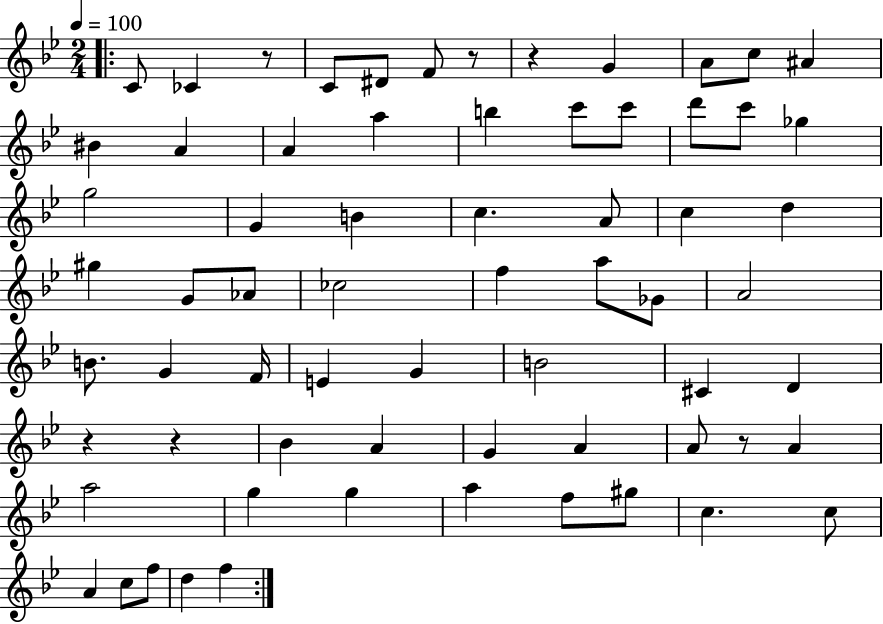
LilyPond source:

{
  \clef treble
  \numericTimeSignature
  \time 2/4
  \key bes \major
  \tempo 4 = 100
  \repeat volta 2 { \bar ".|:" c'8 ces'4 r8 | c'8 dis'8 f'8 r8 | r4 g'4 | a'8 c''8 ais'4 | \break bis'4 a'4 | a'4 a''4 | b''4 c'''8 c'''8 | d'''8 c'''8 ges''4 | \break g''2 | g'4 b'4 | c''4. a'8 | c''4 d''4 | \break gis''4 g'8 aes'8 | ces''2 | f''4 a''8 ges'8 | a'2 | \break b'8. g'4 f'16 | e'4 g'4 | b'2 | cis'4 d'4 | \break r4 r4 | bes'4 a'4 | g'4 a'4 | a'8 r8 a'4 | \break a''2 | g''4 g''4 | a''4 f''8 gis''8 | c''4. c''8 | \break a'4 c''8 f''8 | d''4 f''4 | }
}